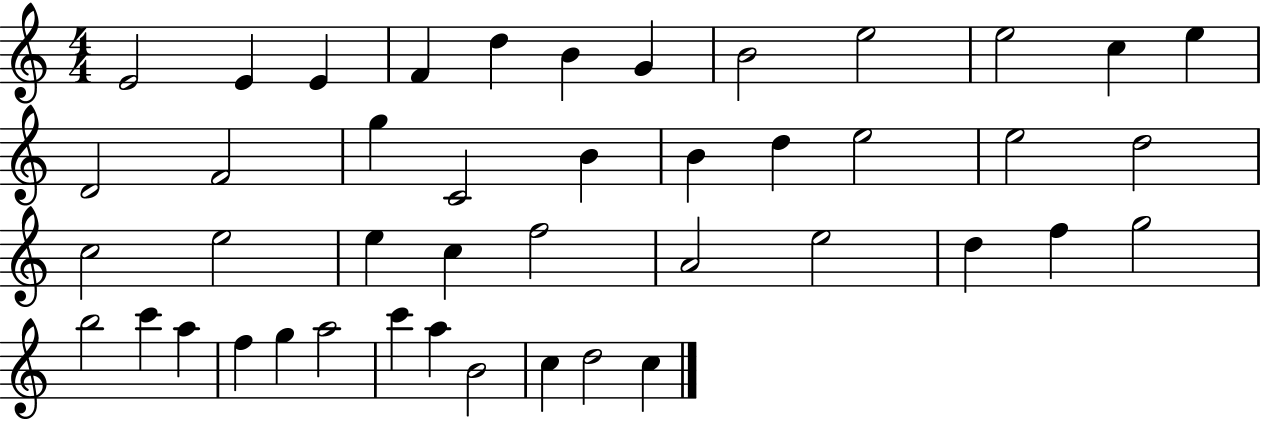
{
  \clef treble
  \numericTimeSignature
  \time 4/4
  \key c \major
  e'2 e'4 e'4 | f'4 d''4 b'4 g'4 | b'2 e''2 | e''2 c''4 e''4 | \break d'2 f'2 | g''4 c'2 b'4 | b'4 d''4 e''2 | e''2 d''2 | \break c''2 e''2 | e''4 c''4 f''2 | a'2 e''2 | d''4 f''4 g''2 | \break b''2 c'''4 a''4 | f''4 g''4 a''2 | c'''4 a''4 b'2 | c''4 d''2 c''4 | \break \bar "|."
}